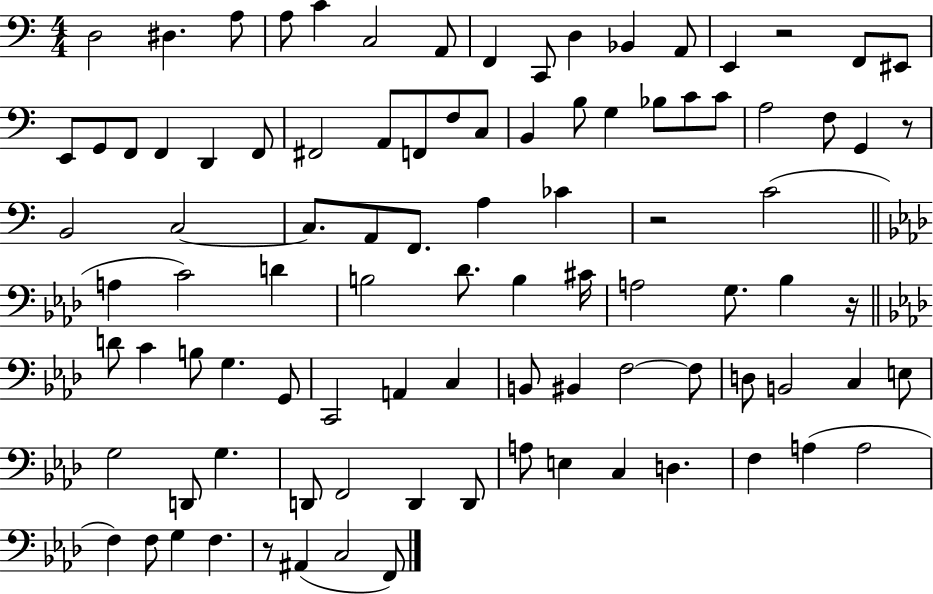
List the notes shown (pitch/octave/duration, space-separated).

D3/h D#3/q. A3/e A3/e C4/q C3/h A2/e F2/q C2/e D3/q Bb2/q A2/e E2/q R/h F2/e E#2/e E2/e G2/e F2/e F2/q D2/q F2/e F#2/h A2/e F2/e F3/e C3/e B2/q B3/e G3/q Bb3/e C4/e C4/e A3/h F3/e G2/q R/e B2/h C3/h C3/e. A2/e F2/e. A3/q Cb4/q R/h C4/h A3/q C4/h D4/q B3/h Db4/e. B3/q C#4/s A3/h G3/e. Bb3/q R/s D4/e C4/q B3/e G3/q. G2/e C2/h A2/q C3/q B2/e B#2/q F3/h F3/e D3/e B2/h C3/q E3/e G3/h D2/e G3/q. D2/e F2/h D2/q D2/e A3/e E3/q C3/q D3/q. F3/q A3/q A3/h F3/q F3/e G3/q F3/q. R/e A#2/q C3/h F2/e